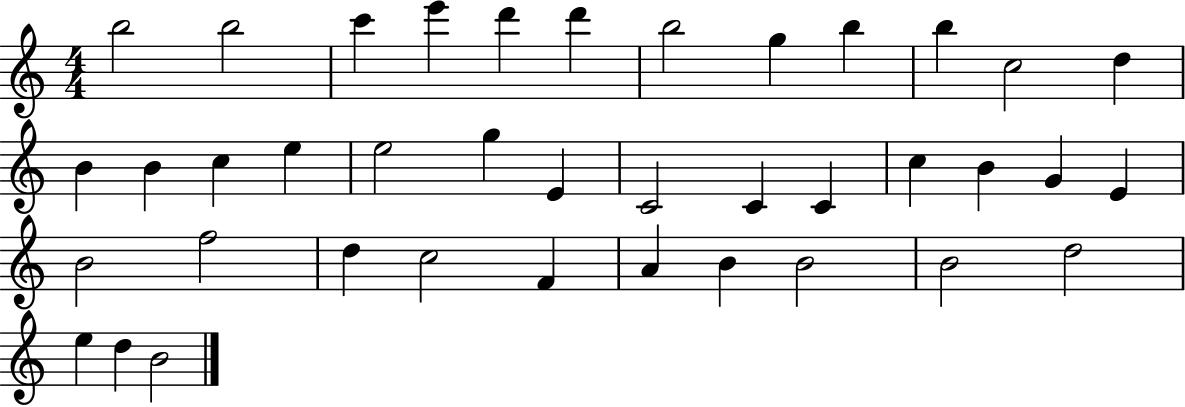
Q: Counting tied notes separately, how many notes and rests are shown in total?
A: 39